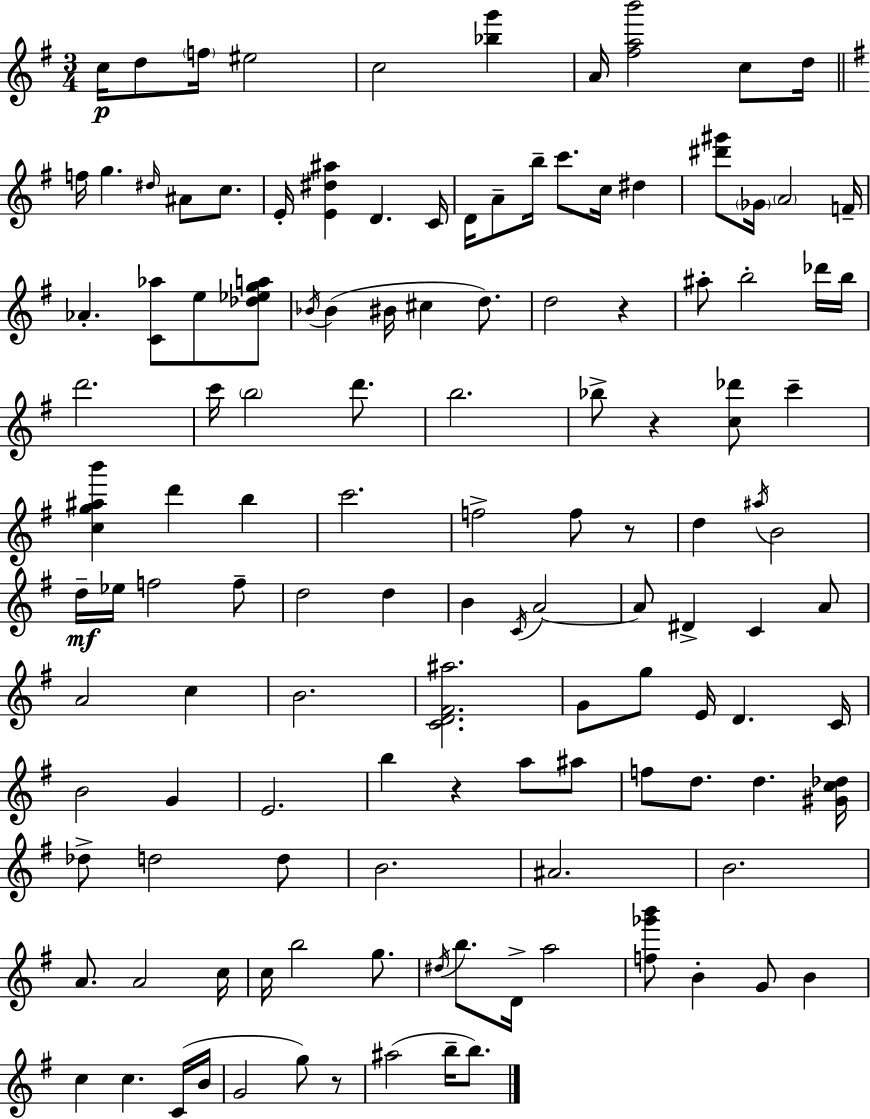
C5/s D5/e F5/s E#5/h C5/h [Bb5,G6]/q A4/s [F#5,A5,B6]/h C5/e D5/s F5/s G5/q. {D#5/s} A#4/e C5/e. E4/s [E4,D#5,A#5]/q D4/q. C4/s D4/s A4/e B5/s C6/e. C5/s D#5/q [D#6,G#6]/e Gb4/s A4/h F4/s Ab4/q. [C4,Ab5]/e E5/e [Db5,Eb5,G5,A5]/e {Bb4/s} Bb4/q B#4/s C#5/q D5/e. D5/h R/q A#5/e B5/h Db6/s B5/s D6/h. C6/s B5/h D6/e. B5/h. Bb5/e R/q [C5,Db6]/e C6/q [C5,G5,A#5,B6]/q D6/q B5/q C6/h. F5/h F5/e R/e D5/q {A#5/s} B4/h D5/s Eb5/s F5/h F5/e D5/h D5/q B4/q {C4/s} A4/h A4/e D#4/q C4/q A4/e A4/h C5/q B4/h. [C4,D4,F#4,A#5]/h. G4/e G5/e E4/s D4/q. C4/s B4/h G4/q E4/h. B5/q R/q A5/e A#5/e F5/e D5/e. D5/q. [G#4,C5,Db5]/s Db5/e D5/h D5/e B4/h. A#4/h. B4/h. A4/e. A4/h C5/s C5/s B5/h G5/e. {D#5/s} B5/e. D4/s A5/h [F5,Gb6,B6]/e B4/q G4/e B4/q C5/q C5/q. C4/s B4/s G4/h G5/e R/e A#5/h B5/s B5/e.